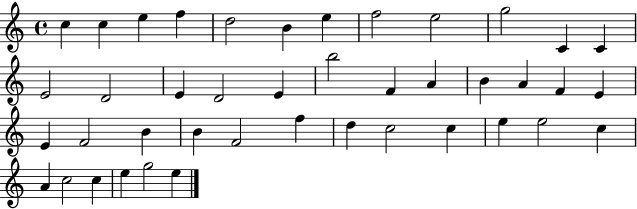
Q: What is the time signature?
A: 4/4